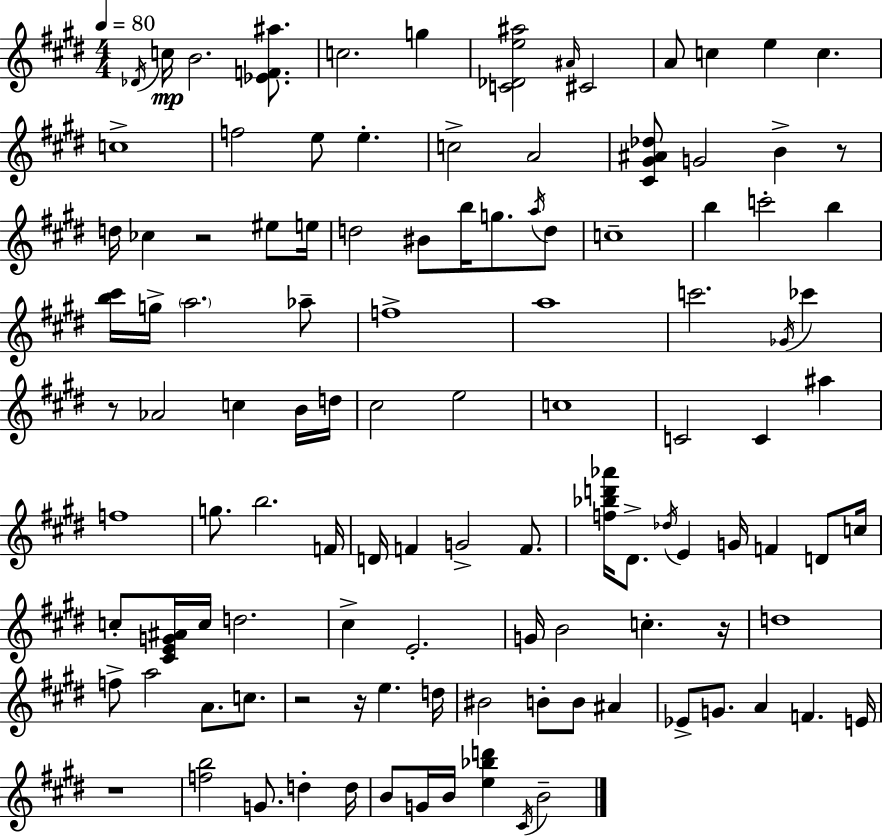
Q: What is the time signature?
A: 4/4